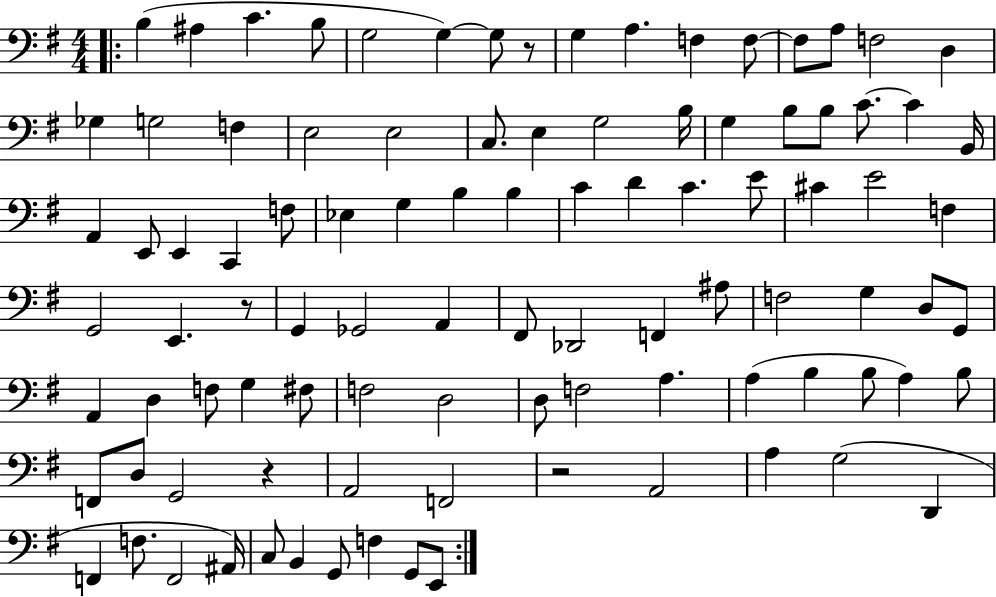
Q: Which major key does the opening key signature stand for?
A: G major